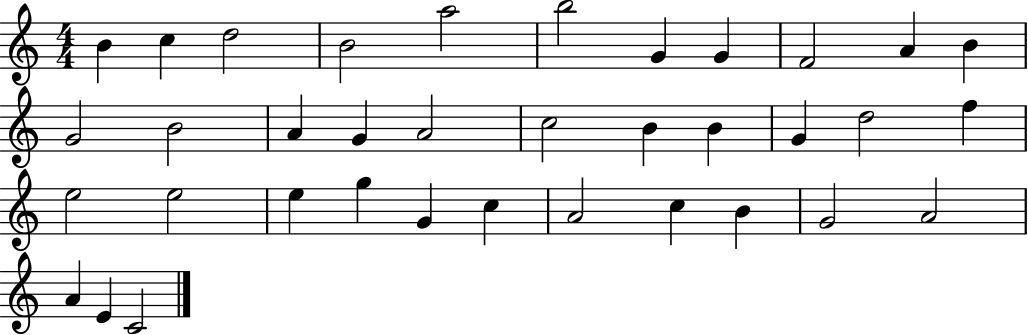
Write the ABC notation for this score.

X:1
T:
M:4/4
L:1/8
K:C
B2 c2 d4 | B4 a4 | b4 G2 G2 | F4 A2 B2 |
G4 B4 | A2 G2 A4 | c4 B2 B2 | G2 d4 f2 |
e4 e4 | e2 g2 G2 c2 | A4 c2 B2 | G4 A4 |
A2 E2 C4 |]